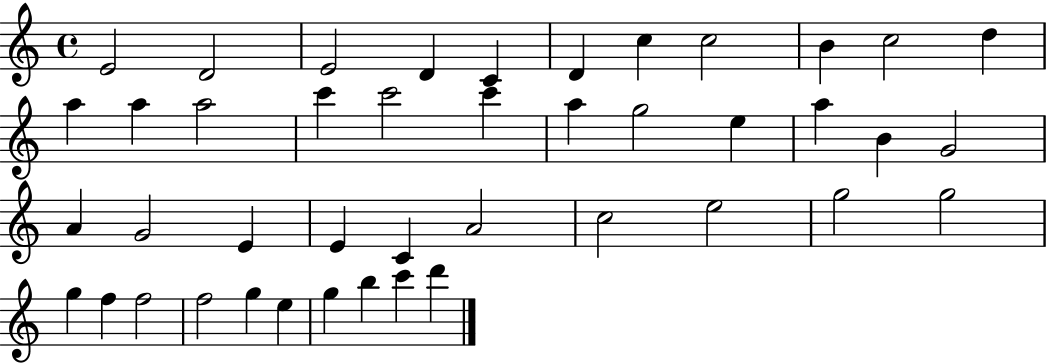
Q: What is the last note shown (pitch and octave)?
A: D6